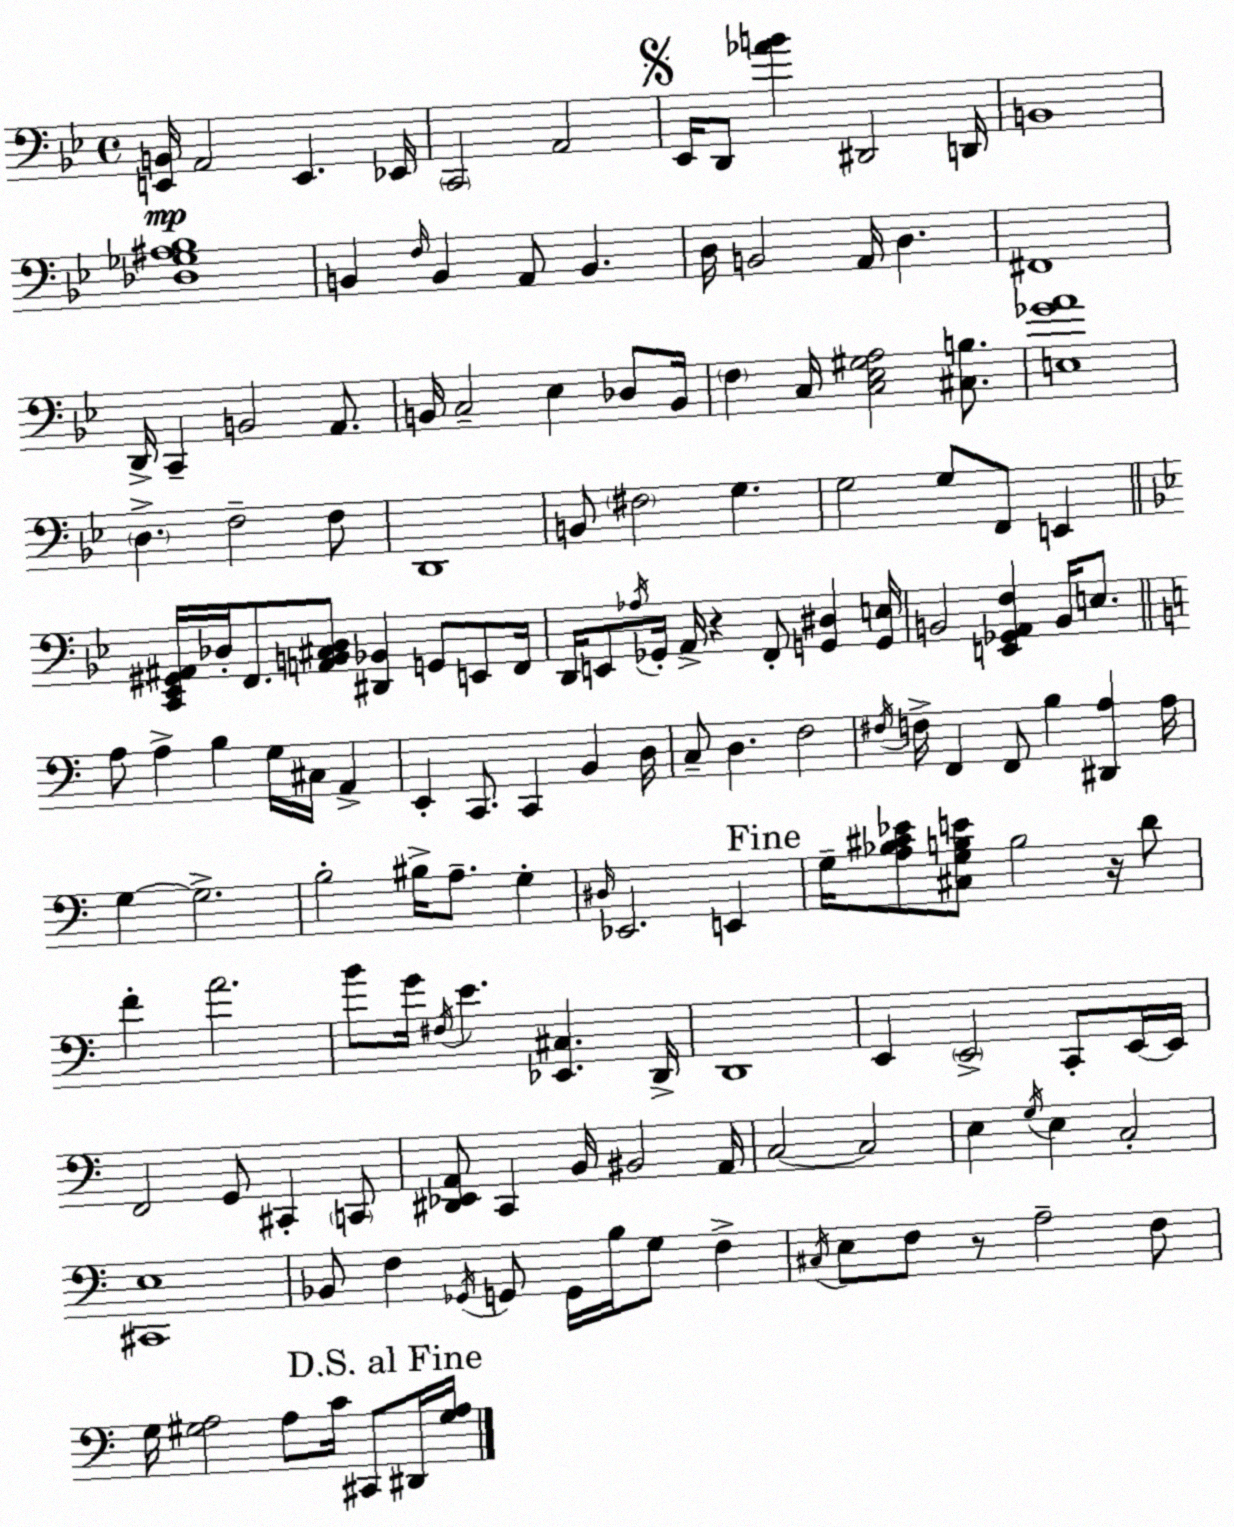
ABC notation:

X:1
T:
M:C
L:1/8
K:Bb clef=bass
!mp![=E,,=B,,]/2 A,,4 =E,,3 _E,,/2 | C,,4 A,,4 !segno!| E,,/2 D,, [_A=B]2 ^D,,4 =D,,/2 | =B,,8 |
[_D,_G,^A,B,]8 | =B,,2 {F,/2} =B,,2 A,, =B,,3 | D,/2 =B,,4 A,,/2 D,3 | ^F,,8 |
!accent!D,,/2 !tenuto!C,,2 =B,,4 A,,3/2 | =B,,/2 !tenuto!C,4 E,2 _D, =B,,/2 | F,2 C,/2 [C,E,^G,A,]4 [^C,=B,]3/2 | [=E,_GA]8 |
!accent!D,3 !tenuto!F,4 F, | D,,8 | =B,, ^F,4 G,3 | G,4 G, F,, =E,,2 ||
K:Bb clef=bass
[C,,E,,^G,,^A,,]/2 ._D,/2 F,,3/2 [=A,,=B,,^C,_D,] [^D,,_B,,]2 =G,, =E,, F,,/2 | D,,/2 =E,, {/_A,/2} ._G,,/2 !accent!=A,,/2 z2 .F,, [=G,,^D,]2 [=G,,=E,]/2 | =B,,4 [=E,,_G,,A,,F,]2 =B,,/2 =E,3/2 ||
K:C clef=bass
A, !accent!A,2 B,2 G,/2 ^C,/2 !accent!A,,2 | .E,,2 C,,3/2 C,,2 B,,2 D,/2 | !tenuto!C, D,3 F,4 | {/^F,/2} !accent!=F,/2 =F,,2 =F,, B,2 [^D,,A,]2 A,/2 |
G,2- !accent!G,6 | .B,4 !accent!^B,/2 !tenuto!A,3/2 .G,2 | {^D,/2} _E,,6 =E,,2 "^Fine"| !tenuto!G,/2 [A,_B,^C_E] [^C,G,=B,=E] =B,4 z/2 D |
.F2 A6 | B G/2 {/^F,/2} E3 [_E,,^C,]3 !accent!D,,/2 | D,,8 | E,,2 !accent!E,,4 .C,, E,,/2- E,,/2 |
F,,4 G,, .^C,,2 =C,, | [^D,,_E,,A,,] C,,2 B,,/2 ^B,,4 A,,/2 | C,4- C,4 | E,2 {/G,/2} E,2 .C,4 |
[^C,,E,]8 | _B,, F,2 {/_G,,/2} =G,, =G,,/2 =B,/2 =G, !accent!F,2 | {/^C,/2} E, F, z !tenuto!A,4 F, | G,/2 [^G,A,]4 A, C/2 ^C,, ^D,,/2 [^G,A,]/2 "^D.S. al Fine"|]